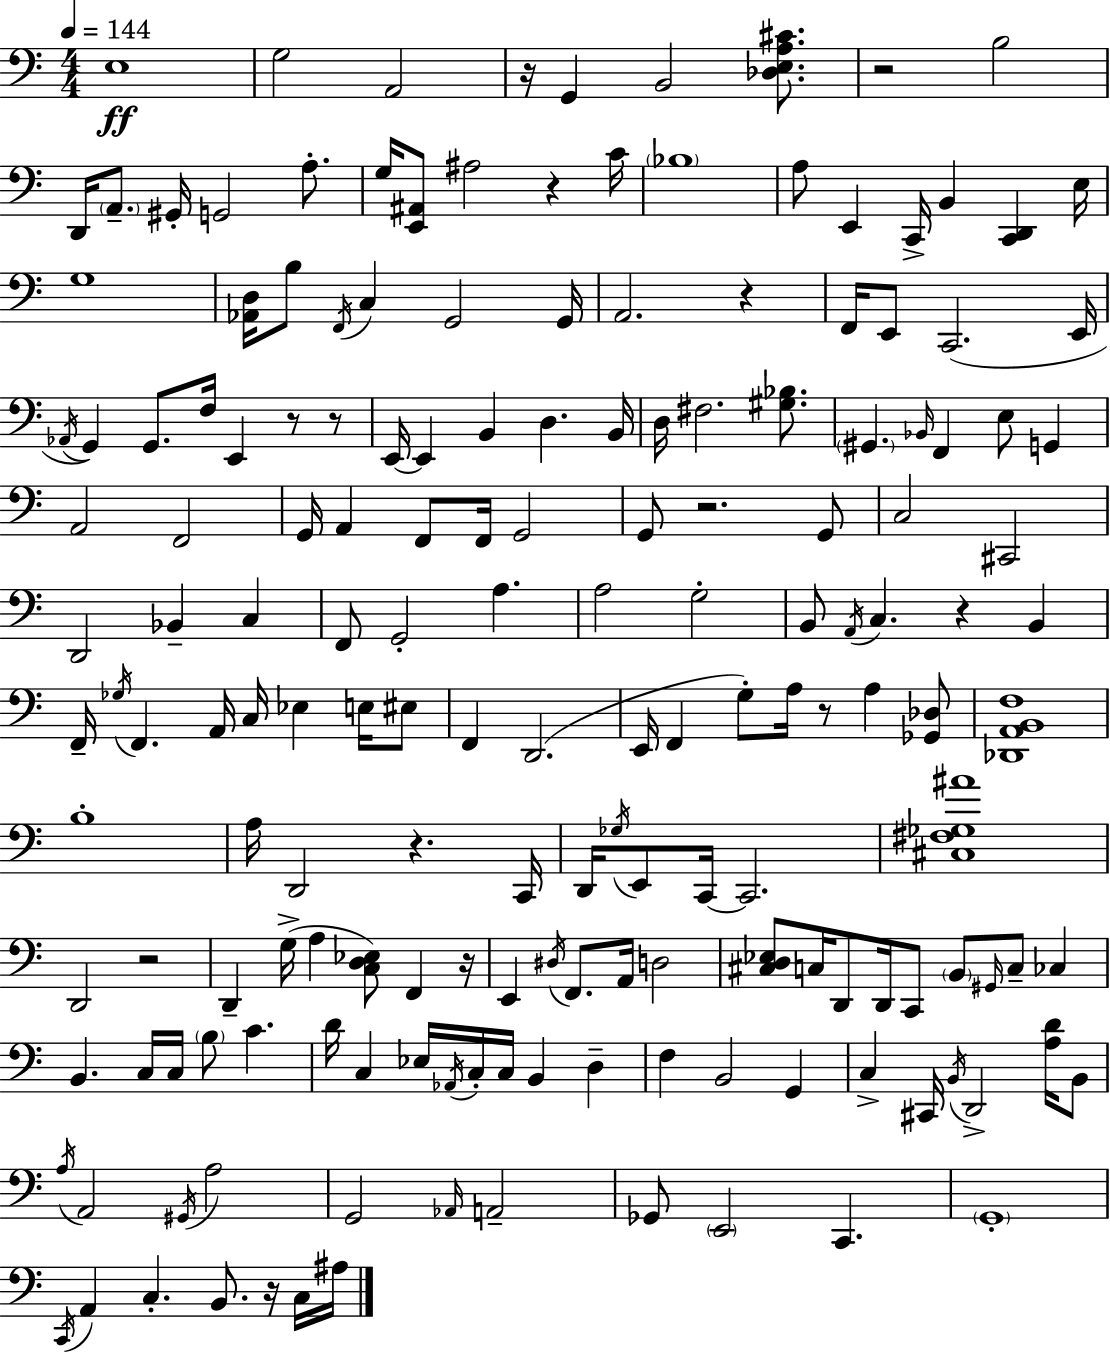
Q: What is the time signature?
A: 4/4